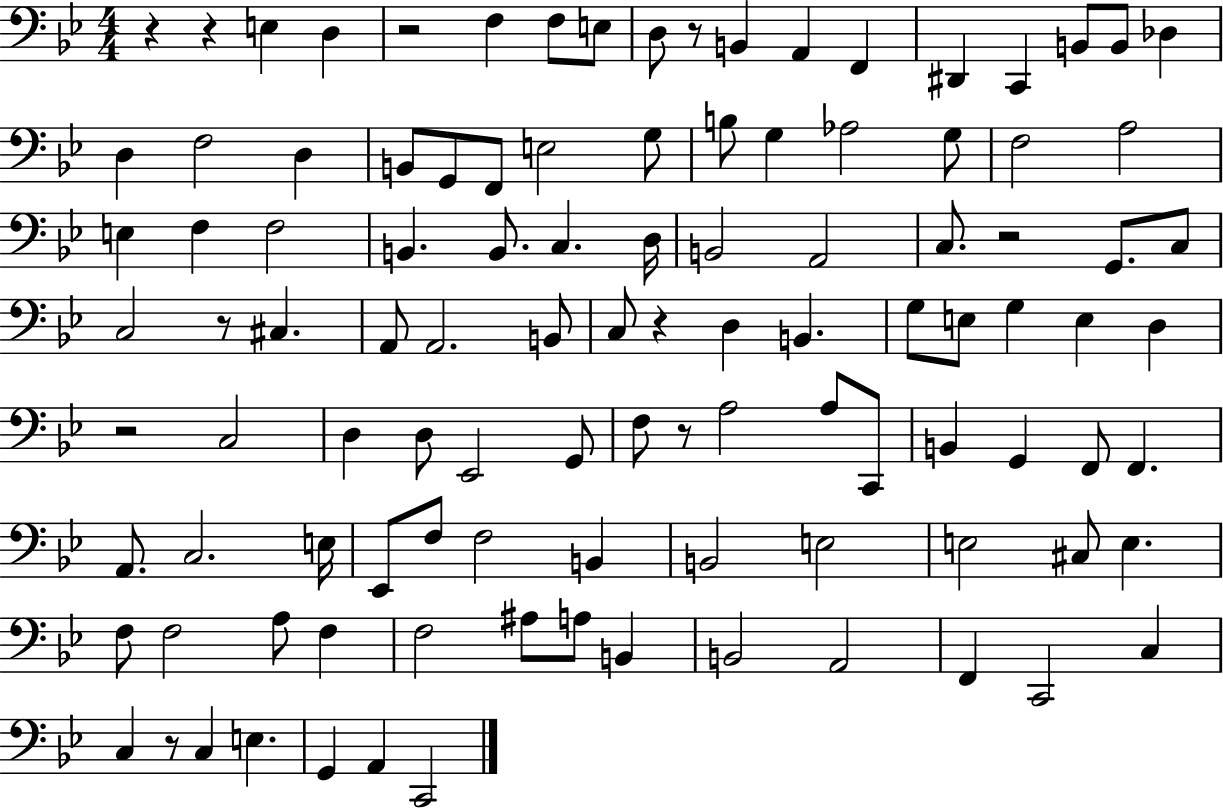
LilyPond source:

{
  \clef bass
  \numericTimeSignature
  \time 4/4
  \key bes \major
  r4 r4 e4 d4 | r2 f4 f8 e8 | d8 r8 b,4 a,4 f,4 | dis,4 c,4 b,8 b,8 des4 | \break d4 f2 d4 | b,8 g,8 f,8 e2 g8 | b8 g4 aes2 g8 | f2 a2 | \break e4 f4 f2 | b,4. b,8. c4. d16 | b,2 a,2 | c8. r2 g,8. c8 | \break c2 r8 cis4. | a,8 a,2. b,8 | c8 r4 d4 b,4. | g8 e8 g4 e4 d4 | \break r2 c2 | d4 d8 ees,2 g,8 | f8 r8 a2 a8 c,8 | b,4 g,4 f,8 f,4. | \break a,8. c2. e16 | ees,8 f8 f2 b,4 | b,2 e2 | e2 cis8 e4. | \break f8 f2 a8 f4 | f2 ais8 a8 b,4 | b,2 a,2 | f,4 c,2 c4 | \break c4 r8 c4 e4. | g,4 a,4 c,2 | \bar "|."
}